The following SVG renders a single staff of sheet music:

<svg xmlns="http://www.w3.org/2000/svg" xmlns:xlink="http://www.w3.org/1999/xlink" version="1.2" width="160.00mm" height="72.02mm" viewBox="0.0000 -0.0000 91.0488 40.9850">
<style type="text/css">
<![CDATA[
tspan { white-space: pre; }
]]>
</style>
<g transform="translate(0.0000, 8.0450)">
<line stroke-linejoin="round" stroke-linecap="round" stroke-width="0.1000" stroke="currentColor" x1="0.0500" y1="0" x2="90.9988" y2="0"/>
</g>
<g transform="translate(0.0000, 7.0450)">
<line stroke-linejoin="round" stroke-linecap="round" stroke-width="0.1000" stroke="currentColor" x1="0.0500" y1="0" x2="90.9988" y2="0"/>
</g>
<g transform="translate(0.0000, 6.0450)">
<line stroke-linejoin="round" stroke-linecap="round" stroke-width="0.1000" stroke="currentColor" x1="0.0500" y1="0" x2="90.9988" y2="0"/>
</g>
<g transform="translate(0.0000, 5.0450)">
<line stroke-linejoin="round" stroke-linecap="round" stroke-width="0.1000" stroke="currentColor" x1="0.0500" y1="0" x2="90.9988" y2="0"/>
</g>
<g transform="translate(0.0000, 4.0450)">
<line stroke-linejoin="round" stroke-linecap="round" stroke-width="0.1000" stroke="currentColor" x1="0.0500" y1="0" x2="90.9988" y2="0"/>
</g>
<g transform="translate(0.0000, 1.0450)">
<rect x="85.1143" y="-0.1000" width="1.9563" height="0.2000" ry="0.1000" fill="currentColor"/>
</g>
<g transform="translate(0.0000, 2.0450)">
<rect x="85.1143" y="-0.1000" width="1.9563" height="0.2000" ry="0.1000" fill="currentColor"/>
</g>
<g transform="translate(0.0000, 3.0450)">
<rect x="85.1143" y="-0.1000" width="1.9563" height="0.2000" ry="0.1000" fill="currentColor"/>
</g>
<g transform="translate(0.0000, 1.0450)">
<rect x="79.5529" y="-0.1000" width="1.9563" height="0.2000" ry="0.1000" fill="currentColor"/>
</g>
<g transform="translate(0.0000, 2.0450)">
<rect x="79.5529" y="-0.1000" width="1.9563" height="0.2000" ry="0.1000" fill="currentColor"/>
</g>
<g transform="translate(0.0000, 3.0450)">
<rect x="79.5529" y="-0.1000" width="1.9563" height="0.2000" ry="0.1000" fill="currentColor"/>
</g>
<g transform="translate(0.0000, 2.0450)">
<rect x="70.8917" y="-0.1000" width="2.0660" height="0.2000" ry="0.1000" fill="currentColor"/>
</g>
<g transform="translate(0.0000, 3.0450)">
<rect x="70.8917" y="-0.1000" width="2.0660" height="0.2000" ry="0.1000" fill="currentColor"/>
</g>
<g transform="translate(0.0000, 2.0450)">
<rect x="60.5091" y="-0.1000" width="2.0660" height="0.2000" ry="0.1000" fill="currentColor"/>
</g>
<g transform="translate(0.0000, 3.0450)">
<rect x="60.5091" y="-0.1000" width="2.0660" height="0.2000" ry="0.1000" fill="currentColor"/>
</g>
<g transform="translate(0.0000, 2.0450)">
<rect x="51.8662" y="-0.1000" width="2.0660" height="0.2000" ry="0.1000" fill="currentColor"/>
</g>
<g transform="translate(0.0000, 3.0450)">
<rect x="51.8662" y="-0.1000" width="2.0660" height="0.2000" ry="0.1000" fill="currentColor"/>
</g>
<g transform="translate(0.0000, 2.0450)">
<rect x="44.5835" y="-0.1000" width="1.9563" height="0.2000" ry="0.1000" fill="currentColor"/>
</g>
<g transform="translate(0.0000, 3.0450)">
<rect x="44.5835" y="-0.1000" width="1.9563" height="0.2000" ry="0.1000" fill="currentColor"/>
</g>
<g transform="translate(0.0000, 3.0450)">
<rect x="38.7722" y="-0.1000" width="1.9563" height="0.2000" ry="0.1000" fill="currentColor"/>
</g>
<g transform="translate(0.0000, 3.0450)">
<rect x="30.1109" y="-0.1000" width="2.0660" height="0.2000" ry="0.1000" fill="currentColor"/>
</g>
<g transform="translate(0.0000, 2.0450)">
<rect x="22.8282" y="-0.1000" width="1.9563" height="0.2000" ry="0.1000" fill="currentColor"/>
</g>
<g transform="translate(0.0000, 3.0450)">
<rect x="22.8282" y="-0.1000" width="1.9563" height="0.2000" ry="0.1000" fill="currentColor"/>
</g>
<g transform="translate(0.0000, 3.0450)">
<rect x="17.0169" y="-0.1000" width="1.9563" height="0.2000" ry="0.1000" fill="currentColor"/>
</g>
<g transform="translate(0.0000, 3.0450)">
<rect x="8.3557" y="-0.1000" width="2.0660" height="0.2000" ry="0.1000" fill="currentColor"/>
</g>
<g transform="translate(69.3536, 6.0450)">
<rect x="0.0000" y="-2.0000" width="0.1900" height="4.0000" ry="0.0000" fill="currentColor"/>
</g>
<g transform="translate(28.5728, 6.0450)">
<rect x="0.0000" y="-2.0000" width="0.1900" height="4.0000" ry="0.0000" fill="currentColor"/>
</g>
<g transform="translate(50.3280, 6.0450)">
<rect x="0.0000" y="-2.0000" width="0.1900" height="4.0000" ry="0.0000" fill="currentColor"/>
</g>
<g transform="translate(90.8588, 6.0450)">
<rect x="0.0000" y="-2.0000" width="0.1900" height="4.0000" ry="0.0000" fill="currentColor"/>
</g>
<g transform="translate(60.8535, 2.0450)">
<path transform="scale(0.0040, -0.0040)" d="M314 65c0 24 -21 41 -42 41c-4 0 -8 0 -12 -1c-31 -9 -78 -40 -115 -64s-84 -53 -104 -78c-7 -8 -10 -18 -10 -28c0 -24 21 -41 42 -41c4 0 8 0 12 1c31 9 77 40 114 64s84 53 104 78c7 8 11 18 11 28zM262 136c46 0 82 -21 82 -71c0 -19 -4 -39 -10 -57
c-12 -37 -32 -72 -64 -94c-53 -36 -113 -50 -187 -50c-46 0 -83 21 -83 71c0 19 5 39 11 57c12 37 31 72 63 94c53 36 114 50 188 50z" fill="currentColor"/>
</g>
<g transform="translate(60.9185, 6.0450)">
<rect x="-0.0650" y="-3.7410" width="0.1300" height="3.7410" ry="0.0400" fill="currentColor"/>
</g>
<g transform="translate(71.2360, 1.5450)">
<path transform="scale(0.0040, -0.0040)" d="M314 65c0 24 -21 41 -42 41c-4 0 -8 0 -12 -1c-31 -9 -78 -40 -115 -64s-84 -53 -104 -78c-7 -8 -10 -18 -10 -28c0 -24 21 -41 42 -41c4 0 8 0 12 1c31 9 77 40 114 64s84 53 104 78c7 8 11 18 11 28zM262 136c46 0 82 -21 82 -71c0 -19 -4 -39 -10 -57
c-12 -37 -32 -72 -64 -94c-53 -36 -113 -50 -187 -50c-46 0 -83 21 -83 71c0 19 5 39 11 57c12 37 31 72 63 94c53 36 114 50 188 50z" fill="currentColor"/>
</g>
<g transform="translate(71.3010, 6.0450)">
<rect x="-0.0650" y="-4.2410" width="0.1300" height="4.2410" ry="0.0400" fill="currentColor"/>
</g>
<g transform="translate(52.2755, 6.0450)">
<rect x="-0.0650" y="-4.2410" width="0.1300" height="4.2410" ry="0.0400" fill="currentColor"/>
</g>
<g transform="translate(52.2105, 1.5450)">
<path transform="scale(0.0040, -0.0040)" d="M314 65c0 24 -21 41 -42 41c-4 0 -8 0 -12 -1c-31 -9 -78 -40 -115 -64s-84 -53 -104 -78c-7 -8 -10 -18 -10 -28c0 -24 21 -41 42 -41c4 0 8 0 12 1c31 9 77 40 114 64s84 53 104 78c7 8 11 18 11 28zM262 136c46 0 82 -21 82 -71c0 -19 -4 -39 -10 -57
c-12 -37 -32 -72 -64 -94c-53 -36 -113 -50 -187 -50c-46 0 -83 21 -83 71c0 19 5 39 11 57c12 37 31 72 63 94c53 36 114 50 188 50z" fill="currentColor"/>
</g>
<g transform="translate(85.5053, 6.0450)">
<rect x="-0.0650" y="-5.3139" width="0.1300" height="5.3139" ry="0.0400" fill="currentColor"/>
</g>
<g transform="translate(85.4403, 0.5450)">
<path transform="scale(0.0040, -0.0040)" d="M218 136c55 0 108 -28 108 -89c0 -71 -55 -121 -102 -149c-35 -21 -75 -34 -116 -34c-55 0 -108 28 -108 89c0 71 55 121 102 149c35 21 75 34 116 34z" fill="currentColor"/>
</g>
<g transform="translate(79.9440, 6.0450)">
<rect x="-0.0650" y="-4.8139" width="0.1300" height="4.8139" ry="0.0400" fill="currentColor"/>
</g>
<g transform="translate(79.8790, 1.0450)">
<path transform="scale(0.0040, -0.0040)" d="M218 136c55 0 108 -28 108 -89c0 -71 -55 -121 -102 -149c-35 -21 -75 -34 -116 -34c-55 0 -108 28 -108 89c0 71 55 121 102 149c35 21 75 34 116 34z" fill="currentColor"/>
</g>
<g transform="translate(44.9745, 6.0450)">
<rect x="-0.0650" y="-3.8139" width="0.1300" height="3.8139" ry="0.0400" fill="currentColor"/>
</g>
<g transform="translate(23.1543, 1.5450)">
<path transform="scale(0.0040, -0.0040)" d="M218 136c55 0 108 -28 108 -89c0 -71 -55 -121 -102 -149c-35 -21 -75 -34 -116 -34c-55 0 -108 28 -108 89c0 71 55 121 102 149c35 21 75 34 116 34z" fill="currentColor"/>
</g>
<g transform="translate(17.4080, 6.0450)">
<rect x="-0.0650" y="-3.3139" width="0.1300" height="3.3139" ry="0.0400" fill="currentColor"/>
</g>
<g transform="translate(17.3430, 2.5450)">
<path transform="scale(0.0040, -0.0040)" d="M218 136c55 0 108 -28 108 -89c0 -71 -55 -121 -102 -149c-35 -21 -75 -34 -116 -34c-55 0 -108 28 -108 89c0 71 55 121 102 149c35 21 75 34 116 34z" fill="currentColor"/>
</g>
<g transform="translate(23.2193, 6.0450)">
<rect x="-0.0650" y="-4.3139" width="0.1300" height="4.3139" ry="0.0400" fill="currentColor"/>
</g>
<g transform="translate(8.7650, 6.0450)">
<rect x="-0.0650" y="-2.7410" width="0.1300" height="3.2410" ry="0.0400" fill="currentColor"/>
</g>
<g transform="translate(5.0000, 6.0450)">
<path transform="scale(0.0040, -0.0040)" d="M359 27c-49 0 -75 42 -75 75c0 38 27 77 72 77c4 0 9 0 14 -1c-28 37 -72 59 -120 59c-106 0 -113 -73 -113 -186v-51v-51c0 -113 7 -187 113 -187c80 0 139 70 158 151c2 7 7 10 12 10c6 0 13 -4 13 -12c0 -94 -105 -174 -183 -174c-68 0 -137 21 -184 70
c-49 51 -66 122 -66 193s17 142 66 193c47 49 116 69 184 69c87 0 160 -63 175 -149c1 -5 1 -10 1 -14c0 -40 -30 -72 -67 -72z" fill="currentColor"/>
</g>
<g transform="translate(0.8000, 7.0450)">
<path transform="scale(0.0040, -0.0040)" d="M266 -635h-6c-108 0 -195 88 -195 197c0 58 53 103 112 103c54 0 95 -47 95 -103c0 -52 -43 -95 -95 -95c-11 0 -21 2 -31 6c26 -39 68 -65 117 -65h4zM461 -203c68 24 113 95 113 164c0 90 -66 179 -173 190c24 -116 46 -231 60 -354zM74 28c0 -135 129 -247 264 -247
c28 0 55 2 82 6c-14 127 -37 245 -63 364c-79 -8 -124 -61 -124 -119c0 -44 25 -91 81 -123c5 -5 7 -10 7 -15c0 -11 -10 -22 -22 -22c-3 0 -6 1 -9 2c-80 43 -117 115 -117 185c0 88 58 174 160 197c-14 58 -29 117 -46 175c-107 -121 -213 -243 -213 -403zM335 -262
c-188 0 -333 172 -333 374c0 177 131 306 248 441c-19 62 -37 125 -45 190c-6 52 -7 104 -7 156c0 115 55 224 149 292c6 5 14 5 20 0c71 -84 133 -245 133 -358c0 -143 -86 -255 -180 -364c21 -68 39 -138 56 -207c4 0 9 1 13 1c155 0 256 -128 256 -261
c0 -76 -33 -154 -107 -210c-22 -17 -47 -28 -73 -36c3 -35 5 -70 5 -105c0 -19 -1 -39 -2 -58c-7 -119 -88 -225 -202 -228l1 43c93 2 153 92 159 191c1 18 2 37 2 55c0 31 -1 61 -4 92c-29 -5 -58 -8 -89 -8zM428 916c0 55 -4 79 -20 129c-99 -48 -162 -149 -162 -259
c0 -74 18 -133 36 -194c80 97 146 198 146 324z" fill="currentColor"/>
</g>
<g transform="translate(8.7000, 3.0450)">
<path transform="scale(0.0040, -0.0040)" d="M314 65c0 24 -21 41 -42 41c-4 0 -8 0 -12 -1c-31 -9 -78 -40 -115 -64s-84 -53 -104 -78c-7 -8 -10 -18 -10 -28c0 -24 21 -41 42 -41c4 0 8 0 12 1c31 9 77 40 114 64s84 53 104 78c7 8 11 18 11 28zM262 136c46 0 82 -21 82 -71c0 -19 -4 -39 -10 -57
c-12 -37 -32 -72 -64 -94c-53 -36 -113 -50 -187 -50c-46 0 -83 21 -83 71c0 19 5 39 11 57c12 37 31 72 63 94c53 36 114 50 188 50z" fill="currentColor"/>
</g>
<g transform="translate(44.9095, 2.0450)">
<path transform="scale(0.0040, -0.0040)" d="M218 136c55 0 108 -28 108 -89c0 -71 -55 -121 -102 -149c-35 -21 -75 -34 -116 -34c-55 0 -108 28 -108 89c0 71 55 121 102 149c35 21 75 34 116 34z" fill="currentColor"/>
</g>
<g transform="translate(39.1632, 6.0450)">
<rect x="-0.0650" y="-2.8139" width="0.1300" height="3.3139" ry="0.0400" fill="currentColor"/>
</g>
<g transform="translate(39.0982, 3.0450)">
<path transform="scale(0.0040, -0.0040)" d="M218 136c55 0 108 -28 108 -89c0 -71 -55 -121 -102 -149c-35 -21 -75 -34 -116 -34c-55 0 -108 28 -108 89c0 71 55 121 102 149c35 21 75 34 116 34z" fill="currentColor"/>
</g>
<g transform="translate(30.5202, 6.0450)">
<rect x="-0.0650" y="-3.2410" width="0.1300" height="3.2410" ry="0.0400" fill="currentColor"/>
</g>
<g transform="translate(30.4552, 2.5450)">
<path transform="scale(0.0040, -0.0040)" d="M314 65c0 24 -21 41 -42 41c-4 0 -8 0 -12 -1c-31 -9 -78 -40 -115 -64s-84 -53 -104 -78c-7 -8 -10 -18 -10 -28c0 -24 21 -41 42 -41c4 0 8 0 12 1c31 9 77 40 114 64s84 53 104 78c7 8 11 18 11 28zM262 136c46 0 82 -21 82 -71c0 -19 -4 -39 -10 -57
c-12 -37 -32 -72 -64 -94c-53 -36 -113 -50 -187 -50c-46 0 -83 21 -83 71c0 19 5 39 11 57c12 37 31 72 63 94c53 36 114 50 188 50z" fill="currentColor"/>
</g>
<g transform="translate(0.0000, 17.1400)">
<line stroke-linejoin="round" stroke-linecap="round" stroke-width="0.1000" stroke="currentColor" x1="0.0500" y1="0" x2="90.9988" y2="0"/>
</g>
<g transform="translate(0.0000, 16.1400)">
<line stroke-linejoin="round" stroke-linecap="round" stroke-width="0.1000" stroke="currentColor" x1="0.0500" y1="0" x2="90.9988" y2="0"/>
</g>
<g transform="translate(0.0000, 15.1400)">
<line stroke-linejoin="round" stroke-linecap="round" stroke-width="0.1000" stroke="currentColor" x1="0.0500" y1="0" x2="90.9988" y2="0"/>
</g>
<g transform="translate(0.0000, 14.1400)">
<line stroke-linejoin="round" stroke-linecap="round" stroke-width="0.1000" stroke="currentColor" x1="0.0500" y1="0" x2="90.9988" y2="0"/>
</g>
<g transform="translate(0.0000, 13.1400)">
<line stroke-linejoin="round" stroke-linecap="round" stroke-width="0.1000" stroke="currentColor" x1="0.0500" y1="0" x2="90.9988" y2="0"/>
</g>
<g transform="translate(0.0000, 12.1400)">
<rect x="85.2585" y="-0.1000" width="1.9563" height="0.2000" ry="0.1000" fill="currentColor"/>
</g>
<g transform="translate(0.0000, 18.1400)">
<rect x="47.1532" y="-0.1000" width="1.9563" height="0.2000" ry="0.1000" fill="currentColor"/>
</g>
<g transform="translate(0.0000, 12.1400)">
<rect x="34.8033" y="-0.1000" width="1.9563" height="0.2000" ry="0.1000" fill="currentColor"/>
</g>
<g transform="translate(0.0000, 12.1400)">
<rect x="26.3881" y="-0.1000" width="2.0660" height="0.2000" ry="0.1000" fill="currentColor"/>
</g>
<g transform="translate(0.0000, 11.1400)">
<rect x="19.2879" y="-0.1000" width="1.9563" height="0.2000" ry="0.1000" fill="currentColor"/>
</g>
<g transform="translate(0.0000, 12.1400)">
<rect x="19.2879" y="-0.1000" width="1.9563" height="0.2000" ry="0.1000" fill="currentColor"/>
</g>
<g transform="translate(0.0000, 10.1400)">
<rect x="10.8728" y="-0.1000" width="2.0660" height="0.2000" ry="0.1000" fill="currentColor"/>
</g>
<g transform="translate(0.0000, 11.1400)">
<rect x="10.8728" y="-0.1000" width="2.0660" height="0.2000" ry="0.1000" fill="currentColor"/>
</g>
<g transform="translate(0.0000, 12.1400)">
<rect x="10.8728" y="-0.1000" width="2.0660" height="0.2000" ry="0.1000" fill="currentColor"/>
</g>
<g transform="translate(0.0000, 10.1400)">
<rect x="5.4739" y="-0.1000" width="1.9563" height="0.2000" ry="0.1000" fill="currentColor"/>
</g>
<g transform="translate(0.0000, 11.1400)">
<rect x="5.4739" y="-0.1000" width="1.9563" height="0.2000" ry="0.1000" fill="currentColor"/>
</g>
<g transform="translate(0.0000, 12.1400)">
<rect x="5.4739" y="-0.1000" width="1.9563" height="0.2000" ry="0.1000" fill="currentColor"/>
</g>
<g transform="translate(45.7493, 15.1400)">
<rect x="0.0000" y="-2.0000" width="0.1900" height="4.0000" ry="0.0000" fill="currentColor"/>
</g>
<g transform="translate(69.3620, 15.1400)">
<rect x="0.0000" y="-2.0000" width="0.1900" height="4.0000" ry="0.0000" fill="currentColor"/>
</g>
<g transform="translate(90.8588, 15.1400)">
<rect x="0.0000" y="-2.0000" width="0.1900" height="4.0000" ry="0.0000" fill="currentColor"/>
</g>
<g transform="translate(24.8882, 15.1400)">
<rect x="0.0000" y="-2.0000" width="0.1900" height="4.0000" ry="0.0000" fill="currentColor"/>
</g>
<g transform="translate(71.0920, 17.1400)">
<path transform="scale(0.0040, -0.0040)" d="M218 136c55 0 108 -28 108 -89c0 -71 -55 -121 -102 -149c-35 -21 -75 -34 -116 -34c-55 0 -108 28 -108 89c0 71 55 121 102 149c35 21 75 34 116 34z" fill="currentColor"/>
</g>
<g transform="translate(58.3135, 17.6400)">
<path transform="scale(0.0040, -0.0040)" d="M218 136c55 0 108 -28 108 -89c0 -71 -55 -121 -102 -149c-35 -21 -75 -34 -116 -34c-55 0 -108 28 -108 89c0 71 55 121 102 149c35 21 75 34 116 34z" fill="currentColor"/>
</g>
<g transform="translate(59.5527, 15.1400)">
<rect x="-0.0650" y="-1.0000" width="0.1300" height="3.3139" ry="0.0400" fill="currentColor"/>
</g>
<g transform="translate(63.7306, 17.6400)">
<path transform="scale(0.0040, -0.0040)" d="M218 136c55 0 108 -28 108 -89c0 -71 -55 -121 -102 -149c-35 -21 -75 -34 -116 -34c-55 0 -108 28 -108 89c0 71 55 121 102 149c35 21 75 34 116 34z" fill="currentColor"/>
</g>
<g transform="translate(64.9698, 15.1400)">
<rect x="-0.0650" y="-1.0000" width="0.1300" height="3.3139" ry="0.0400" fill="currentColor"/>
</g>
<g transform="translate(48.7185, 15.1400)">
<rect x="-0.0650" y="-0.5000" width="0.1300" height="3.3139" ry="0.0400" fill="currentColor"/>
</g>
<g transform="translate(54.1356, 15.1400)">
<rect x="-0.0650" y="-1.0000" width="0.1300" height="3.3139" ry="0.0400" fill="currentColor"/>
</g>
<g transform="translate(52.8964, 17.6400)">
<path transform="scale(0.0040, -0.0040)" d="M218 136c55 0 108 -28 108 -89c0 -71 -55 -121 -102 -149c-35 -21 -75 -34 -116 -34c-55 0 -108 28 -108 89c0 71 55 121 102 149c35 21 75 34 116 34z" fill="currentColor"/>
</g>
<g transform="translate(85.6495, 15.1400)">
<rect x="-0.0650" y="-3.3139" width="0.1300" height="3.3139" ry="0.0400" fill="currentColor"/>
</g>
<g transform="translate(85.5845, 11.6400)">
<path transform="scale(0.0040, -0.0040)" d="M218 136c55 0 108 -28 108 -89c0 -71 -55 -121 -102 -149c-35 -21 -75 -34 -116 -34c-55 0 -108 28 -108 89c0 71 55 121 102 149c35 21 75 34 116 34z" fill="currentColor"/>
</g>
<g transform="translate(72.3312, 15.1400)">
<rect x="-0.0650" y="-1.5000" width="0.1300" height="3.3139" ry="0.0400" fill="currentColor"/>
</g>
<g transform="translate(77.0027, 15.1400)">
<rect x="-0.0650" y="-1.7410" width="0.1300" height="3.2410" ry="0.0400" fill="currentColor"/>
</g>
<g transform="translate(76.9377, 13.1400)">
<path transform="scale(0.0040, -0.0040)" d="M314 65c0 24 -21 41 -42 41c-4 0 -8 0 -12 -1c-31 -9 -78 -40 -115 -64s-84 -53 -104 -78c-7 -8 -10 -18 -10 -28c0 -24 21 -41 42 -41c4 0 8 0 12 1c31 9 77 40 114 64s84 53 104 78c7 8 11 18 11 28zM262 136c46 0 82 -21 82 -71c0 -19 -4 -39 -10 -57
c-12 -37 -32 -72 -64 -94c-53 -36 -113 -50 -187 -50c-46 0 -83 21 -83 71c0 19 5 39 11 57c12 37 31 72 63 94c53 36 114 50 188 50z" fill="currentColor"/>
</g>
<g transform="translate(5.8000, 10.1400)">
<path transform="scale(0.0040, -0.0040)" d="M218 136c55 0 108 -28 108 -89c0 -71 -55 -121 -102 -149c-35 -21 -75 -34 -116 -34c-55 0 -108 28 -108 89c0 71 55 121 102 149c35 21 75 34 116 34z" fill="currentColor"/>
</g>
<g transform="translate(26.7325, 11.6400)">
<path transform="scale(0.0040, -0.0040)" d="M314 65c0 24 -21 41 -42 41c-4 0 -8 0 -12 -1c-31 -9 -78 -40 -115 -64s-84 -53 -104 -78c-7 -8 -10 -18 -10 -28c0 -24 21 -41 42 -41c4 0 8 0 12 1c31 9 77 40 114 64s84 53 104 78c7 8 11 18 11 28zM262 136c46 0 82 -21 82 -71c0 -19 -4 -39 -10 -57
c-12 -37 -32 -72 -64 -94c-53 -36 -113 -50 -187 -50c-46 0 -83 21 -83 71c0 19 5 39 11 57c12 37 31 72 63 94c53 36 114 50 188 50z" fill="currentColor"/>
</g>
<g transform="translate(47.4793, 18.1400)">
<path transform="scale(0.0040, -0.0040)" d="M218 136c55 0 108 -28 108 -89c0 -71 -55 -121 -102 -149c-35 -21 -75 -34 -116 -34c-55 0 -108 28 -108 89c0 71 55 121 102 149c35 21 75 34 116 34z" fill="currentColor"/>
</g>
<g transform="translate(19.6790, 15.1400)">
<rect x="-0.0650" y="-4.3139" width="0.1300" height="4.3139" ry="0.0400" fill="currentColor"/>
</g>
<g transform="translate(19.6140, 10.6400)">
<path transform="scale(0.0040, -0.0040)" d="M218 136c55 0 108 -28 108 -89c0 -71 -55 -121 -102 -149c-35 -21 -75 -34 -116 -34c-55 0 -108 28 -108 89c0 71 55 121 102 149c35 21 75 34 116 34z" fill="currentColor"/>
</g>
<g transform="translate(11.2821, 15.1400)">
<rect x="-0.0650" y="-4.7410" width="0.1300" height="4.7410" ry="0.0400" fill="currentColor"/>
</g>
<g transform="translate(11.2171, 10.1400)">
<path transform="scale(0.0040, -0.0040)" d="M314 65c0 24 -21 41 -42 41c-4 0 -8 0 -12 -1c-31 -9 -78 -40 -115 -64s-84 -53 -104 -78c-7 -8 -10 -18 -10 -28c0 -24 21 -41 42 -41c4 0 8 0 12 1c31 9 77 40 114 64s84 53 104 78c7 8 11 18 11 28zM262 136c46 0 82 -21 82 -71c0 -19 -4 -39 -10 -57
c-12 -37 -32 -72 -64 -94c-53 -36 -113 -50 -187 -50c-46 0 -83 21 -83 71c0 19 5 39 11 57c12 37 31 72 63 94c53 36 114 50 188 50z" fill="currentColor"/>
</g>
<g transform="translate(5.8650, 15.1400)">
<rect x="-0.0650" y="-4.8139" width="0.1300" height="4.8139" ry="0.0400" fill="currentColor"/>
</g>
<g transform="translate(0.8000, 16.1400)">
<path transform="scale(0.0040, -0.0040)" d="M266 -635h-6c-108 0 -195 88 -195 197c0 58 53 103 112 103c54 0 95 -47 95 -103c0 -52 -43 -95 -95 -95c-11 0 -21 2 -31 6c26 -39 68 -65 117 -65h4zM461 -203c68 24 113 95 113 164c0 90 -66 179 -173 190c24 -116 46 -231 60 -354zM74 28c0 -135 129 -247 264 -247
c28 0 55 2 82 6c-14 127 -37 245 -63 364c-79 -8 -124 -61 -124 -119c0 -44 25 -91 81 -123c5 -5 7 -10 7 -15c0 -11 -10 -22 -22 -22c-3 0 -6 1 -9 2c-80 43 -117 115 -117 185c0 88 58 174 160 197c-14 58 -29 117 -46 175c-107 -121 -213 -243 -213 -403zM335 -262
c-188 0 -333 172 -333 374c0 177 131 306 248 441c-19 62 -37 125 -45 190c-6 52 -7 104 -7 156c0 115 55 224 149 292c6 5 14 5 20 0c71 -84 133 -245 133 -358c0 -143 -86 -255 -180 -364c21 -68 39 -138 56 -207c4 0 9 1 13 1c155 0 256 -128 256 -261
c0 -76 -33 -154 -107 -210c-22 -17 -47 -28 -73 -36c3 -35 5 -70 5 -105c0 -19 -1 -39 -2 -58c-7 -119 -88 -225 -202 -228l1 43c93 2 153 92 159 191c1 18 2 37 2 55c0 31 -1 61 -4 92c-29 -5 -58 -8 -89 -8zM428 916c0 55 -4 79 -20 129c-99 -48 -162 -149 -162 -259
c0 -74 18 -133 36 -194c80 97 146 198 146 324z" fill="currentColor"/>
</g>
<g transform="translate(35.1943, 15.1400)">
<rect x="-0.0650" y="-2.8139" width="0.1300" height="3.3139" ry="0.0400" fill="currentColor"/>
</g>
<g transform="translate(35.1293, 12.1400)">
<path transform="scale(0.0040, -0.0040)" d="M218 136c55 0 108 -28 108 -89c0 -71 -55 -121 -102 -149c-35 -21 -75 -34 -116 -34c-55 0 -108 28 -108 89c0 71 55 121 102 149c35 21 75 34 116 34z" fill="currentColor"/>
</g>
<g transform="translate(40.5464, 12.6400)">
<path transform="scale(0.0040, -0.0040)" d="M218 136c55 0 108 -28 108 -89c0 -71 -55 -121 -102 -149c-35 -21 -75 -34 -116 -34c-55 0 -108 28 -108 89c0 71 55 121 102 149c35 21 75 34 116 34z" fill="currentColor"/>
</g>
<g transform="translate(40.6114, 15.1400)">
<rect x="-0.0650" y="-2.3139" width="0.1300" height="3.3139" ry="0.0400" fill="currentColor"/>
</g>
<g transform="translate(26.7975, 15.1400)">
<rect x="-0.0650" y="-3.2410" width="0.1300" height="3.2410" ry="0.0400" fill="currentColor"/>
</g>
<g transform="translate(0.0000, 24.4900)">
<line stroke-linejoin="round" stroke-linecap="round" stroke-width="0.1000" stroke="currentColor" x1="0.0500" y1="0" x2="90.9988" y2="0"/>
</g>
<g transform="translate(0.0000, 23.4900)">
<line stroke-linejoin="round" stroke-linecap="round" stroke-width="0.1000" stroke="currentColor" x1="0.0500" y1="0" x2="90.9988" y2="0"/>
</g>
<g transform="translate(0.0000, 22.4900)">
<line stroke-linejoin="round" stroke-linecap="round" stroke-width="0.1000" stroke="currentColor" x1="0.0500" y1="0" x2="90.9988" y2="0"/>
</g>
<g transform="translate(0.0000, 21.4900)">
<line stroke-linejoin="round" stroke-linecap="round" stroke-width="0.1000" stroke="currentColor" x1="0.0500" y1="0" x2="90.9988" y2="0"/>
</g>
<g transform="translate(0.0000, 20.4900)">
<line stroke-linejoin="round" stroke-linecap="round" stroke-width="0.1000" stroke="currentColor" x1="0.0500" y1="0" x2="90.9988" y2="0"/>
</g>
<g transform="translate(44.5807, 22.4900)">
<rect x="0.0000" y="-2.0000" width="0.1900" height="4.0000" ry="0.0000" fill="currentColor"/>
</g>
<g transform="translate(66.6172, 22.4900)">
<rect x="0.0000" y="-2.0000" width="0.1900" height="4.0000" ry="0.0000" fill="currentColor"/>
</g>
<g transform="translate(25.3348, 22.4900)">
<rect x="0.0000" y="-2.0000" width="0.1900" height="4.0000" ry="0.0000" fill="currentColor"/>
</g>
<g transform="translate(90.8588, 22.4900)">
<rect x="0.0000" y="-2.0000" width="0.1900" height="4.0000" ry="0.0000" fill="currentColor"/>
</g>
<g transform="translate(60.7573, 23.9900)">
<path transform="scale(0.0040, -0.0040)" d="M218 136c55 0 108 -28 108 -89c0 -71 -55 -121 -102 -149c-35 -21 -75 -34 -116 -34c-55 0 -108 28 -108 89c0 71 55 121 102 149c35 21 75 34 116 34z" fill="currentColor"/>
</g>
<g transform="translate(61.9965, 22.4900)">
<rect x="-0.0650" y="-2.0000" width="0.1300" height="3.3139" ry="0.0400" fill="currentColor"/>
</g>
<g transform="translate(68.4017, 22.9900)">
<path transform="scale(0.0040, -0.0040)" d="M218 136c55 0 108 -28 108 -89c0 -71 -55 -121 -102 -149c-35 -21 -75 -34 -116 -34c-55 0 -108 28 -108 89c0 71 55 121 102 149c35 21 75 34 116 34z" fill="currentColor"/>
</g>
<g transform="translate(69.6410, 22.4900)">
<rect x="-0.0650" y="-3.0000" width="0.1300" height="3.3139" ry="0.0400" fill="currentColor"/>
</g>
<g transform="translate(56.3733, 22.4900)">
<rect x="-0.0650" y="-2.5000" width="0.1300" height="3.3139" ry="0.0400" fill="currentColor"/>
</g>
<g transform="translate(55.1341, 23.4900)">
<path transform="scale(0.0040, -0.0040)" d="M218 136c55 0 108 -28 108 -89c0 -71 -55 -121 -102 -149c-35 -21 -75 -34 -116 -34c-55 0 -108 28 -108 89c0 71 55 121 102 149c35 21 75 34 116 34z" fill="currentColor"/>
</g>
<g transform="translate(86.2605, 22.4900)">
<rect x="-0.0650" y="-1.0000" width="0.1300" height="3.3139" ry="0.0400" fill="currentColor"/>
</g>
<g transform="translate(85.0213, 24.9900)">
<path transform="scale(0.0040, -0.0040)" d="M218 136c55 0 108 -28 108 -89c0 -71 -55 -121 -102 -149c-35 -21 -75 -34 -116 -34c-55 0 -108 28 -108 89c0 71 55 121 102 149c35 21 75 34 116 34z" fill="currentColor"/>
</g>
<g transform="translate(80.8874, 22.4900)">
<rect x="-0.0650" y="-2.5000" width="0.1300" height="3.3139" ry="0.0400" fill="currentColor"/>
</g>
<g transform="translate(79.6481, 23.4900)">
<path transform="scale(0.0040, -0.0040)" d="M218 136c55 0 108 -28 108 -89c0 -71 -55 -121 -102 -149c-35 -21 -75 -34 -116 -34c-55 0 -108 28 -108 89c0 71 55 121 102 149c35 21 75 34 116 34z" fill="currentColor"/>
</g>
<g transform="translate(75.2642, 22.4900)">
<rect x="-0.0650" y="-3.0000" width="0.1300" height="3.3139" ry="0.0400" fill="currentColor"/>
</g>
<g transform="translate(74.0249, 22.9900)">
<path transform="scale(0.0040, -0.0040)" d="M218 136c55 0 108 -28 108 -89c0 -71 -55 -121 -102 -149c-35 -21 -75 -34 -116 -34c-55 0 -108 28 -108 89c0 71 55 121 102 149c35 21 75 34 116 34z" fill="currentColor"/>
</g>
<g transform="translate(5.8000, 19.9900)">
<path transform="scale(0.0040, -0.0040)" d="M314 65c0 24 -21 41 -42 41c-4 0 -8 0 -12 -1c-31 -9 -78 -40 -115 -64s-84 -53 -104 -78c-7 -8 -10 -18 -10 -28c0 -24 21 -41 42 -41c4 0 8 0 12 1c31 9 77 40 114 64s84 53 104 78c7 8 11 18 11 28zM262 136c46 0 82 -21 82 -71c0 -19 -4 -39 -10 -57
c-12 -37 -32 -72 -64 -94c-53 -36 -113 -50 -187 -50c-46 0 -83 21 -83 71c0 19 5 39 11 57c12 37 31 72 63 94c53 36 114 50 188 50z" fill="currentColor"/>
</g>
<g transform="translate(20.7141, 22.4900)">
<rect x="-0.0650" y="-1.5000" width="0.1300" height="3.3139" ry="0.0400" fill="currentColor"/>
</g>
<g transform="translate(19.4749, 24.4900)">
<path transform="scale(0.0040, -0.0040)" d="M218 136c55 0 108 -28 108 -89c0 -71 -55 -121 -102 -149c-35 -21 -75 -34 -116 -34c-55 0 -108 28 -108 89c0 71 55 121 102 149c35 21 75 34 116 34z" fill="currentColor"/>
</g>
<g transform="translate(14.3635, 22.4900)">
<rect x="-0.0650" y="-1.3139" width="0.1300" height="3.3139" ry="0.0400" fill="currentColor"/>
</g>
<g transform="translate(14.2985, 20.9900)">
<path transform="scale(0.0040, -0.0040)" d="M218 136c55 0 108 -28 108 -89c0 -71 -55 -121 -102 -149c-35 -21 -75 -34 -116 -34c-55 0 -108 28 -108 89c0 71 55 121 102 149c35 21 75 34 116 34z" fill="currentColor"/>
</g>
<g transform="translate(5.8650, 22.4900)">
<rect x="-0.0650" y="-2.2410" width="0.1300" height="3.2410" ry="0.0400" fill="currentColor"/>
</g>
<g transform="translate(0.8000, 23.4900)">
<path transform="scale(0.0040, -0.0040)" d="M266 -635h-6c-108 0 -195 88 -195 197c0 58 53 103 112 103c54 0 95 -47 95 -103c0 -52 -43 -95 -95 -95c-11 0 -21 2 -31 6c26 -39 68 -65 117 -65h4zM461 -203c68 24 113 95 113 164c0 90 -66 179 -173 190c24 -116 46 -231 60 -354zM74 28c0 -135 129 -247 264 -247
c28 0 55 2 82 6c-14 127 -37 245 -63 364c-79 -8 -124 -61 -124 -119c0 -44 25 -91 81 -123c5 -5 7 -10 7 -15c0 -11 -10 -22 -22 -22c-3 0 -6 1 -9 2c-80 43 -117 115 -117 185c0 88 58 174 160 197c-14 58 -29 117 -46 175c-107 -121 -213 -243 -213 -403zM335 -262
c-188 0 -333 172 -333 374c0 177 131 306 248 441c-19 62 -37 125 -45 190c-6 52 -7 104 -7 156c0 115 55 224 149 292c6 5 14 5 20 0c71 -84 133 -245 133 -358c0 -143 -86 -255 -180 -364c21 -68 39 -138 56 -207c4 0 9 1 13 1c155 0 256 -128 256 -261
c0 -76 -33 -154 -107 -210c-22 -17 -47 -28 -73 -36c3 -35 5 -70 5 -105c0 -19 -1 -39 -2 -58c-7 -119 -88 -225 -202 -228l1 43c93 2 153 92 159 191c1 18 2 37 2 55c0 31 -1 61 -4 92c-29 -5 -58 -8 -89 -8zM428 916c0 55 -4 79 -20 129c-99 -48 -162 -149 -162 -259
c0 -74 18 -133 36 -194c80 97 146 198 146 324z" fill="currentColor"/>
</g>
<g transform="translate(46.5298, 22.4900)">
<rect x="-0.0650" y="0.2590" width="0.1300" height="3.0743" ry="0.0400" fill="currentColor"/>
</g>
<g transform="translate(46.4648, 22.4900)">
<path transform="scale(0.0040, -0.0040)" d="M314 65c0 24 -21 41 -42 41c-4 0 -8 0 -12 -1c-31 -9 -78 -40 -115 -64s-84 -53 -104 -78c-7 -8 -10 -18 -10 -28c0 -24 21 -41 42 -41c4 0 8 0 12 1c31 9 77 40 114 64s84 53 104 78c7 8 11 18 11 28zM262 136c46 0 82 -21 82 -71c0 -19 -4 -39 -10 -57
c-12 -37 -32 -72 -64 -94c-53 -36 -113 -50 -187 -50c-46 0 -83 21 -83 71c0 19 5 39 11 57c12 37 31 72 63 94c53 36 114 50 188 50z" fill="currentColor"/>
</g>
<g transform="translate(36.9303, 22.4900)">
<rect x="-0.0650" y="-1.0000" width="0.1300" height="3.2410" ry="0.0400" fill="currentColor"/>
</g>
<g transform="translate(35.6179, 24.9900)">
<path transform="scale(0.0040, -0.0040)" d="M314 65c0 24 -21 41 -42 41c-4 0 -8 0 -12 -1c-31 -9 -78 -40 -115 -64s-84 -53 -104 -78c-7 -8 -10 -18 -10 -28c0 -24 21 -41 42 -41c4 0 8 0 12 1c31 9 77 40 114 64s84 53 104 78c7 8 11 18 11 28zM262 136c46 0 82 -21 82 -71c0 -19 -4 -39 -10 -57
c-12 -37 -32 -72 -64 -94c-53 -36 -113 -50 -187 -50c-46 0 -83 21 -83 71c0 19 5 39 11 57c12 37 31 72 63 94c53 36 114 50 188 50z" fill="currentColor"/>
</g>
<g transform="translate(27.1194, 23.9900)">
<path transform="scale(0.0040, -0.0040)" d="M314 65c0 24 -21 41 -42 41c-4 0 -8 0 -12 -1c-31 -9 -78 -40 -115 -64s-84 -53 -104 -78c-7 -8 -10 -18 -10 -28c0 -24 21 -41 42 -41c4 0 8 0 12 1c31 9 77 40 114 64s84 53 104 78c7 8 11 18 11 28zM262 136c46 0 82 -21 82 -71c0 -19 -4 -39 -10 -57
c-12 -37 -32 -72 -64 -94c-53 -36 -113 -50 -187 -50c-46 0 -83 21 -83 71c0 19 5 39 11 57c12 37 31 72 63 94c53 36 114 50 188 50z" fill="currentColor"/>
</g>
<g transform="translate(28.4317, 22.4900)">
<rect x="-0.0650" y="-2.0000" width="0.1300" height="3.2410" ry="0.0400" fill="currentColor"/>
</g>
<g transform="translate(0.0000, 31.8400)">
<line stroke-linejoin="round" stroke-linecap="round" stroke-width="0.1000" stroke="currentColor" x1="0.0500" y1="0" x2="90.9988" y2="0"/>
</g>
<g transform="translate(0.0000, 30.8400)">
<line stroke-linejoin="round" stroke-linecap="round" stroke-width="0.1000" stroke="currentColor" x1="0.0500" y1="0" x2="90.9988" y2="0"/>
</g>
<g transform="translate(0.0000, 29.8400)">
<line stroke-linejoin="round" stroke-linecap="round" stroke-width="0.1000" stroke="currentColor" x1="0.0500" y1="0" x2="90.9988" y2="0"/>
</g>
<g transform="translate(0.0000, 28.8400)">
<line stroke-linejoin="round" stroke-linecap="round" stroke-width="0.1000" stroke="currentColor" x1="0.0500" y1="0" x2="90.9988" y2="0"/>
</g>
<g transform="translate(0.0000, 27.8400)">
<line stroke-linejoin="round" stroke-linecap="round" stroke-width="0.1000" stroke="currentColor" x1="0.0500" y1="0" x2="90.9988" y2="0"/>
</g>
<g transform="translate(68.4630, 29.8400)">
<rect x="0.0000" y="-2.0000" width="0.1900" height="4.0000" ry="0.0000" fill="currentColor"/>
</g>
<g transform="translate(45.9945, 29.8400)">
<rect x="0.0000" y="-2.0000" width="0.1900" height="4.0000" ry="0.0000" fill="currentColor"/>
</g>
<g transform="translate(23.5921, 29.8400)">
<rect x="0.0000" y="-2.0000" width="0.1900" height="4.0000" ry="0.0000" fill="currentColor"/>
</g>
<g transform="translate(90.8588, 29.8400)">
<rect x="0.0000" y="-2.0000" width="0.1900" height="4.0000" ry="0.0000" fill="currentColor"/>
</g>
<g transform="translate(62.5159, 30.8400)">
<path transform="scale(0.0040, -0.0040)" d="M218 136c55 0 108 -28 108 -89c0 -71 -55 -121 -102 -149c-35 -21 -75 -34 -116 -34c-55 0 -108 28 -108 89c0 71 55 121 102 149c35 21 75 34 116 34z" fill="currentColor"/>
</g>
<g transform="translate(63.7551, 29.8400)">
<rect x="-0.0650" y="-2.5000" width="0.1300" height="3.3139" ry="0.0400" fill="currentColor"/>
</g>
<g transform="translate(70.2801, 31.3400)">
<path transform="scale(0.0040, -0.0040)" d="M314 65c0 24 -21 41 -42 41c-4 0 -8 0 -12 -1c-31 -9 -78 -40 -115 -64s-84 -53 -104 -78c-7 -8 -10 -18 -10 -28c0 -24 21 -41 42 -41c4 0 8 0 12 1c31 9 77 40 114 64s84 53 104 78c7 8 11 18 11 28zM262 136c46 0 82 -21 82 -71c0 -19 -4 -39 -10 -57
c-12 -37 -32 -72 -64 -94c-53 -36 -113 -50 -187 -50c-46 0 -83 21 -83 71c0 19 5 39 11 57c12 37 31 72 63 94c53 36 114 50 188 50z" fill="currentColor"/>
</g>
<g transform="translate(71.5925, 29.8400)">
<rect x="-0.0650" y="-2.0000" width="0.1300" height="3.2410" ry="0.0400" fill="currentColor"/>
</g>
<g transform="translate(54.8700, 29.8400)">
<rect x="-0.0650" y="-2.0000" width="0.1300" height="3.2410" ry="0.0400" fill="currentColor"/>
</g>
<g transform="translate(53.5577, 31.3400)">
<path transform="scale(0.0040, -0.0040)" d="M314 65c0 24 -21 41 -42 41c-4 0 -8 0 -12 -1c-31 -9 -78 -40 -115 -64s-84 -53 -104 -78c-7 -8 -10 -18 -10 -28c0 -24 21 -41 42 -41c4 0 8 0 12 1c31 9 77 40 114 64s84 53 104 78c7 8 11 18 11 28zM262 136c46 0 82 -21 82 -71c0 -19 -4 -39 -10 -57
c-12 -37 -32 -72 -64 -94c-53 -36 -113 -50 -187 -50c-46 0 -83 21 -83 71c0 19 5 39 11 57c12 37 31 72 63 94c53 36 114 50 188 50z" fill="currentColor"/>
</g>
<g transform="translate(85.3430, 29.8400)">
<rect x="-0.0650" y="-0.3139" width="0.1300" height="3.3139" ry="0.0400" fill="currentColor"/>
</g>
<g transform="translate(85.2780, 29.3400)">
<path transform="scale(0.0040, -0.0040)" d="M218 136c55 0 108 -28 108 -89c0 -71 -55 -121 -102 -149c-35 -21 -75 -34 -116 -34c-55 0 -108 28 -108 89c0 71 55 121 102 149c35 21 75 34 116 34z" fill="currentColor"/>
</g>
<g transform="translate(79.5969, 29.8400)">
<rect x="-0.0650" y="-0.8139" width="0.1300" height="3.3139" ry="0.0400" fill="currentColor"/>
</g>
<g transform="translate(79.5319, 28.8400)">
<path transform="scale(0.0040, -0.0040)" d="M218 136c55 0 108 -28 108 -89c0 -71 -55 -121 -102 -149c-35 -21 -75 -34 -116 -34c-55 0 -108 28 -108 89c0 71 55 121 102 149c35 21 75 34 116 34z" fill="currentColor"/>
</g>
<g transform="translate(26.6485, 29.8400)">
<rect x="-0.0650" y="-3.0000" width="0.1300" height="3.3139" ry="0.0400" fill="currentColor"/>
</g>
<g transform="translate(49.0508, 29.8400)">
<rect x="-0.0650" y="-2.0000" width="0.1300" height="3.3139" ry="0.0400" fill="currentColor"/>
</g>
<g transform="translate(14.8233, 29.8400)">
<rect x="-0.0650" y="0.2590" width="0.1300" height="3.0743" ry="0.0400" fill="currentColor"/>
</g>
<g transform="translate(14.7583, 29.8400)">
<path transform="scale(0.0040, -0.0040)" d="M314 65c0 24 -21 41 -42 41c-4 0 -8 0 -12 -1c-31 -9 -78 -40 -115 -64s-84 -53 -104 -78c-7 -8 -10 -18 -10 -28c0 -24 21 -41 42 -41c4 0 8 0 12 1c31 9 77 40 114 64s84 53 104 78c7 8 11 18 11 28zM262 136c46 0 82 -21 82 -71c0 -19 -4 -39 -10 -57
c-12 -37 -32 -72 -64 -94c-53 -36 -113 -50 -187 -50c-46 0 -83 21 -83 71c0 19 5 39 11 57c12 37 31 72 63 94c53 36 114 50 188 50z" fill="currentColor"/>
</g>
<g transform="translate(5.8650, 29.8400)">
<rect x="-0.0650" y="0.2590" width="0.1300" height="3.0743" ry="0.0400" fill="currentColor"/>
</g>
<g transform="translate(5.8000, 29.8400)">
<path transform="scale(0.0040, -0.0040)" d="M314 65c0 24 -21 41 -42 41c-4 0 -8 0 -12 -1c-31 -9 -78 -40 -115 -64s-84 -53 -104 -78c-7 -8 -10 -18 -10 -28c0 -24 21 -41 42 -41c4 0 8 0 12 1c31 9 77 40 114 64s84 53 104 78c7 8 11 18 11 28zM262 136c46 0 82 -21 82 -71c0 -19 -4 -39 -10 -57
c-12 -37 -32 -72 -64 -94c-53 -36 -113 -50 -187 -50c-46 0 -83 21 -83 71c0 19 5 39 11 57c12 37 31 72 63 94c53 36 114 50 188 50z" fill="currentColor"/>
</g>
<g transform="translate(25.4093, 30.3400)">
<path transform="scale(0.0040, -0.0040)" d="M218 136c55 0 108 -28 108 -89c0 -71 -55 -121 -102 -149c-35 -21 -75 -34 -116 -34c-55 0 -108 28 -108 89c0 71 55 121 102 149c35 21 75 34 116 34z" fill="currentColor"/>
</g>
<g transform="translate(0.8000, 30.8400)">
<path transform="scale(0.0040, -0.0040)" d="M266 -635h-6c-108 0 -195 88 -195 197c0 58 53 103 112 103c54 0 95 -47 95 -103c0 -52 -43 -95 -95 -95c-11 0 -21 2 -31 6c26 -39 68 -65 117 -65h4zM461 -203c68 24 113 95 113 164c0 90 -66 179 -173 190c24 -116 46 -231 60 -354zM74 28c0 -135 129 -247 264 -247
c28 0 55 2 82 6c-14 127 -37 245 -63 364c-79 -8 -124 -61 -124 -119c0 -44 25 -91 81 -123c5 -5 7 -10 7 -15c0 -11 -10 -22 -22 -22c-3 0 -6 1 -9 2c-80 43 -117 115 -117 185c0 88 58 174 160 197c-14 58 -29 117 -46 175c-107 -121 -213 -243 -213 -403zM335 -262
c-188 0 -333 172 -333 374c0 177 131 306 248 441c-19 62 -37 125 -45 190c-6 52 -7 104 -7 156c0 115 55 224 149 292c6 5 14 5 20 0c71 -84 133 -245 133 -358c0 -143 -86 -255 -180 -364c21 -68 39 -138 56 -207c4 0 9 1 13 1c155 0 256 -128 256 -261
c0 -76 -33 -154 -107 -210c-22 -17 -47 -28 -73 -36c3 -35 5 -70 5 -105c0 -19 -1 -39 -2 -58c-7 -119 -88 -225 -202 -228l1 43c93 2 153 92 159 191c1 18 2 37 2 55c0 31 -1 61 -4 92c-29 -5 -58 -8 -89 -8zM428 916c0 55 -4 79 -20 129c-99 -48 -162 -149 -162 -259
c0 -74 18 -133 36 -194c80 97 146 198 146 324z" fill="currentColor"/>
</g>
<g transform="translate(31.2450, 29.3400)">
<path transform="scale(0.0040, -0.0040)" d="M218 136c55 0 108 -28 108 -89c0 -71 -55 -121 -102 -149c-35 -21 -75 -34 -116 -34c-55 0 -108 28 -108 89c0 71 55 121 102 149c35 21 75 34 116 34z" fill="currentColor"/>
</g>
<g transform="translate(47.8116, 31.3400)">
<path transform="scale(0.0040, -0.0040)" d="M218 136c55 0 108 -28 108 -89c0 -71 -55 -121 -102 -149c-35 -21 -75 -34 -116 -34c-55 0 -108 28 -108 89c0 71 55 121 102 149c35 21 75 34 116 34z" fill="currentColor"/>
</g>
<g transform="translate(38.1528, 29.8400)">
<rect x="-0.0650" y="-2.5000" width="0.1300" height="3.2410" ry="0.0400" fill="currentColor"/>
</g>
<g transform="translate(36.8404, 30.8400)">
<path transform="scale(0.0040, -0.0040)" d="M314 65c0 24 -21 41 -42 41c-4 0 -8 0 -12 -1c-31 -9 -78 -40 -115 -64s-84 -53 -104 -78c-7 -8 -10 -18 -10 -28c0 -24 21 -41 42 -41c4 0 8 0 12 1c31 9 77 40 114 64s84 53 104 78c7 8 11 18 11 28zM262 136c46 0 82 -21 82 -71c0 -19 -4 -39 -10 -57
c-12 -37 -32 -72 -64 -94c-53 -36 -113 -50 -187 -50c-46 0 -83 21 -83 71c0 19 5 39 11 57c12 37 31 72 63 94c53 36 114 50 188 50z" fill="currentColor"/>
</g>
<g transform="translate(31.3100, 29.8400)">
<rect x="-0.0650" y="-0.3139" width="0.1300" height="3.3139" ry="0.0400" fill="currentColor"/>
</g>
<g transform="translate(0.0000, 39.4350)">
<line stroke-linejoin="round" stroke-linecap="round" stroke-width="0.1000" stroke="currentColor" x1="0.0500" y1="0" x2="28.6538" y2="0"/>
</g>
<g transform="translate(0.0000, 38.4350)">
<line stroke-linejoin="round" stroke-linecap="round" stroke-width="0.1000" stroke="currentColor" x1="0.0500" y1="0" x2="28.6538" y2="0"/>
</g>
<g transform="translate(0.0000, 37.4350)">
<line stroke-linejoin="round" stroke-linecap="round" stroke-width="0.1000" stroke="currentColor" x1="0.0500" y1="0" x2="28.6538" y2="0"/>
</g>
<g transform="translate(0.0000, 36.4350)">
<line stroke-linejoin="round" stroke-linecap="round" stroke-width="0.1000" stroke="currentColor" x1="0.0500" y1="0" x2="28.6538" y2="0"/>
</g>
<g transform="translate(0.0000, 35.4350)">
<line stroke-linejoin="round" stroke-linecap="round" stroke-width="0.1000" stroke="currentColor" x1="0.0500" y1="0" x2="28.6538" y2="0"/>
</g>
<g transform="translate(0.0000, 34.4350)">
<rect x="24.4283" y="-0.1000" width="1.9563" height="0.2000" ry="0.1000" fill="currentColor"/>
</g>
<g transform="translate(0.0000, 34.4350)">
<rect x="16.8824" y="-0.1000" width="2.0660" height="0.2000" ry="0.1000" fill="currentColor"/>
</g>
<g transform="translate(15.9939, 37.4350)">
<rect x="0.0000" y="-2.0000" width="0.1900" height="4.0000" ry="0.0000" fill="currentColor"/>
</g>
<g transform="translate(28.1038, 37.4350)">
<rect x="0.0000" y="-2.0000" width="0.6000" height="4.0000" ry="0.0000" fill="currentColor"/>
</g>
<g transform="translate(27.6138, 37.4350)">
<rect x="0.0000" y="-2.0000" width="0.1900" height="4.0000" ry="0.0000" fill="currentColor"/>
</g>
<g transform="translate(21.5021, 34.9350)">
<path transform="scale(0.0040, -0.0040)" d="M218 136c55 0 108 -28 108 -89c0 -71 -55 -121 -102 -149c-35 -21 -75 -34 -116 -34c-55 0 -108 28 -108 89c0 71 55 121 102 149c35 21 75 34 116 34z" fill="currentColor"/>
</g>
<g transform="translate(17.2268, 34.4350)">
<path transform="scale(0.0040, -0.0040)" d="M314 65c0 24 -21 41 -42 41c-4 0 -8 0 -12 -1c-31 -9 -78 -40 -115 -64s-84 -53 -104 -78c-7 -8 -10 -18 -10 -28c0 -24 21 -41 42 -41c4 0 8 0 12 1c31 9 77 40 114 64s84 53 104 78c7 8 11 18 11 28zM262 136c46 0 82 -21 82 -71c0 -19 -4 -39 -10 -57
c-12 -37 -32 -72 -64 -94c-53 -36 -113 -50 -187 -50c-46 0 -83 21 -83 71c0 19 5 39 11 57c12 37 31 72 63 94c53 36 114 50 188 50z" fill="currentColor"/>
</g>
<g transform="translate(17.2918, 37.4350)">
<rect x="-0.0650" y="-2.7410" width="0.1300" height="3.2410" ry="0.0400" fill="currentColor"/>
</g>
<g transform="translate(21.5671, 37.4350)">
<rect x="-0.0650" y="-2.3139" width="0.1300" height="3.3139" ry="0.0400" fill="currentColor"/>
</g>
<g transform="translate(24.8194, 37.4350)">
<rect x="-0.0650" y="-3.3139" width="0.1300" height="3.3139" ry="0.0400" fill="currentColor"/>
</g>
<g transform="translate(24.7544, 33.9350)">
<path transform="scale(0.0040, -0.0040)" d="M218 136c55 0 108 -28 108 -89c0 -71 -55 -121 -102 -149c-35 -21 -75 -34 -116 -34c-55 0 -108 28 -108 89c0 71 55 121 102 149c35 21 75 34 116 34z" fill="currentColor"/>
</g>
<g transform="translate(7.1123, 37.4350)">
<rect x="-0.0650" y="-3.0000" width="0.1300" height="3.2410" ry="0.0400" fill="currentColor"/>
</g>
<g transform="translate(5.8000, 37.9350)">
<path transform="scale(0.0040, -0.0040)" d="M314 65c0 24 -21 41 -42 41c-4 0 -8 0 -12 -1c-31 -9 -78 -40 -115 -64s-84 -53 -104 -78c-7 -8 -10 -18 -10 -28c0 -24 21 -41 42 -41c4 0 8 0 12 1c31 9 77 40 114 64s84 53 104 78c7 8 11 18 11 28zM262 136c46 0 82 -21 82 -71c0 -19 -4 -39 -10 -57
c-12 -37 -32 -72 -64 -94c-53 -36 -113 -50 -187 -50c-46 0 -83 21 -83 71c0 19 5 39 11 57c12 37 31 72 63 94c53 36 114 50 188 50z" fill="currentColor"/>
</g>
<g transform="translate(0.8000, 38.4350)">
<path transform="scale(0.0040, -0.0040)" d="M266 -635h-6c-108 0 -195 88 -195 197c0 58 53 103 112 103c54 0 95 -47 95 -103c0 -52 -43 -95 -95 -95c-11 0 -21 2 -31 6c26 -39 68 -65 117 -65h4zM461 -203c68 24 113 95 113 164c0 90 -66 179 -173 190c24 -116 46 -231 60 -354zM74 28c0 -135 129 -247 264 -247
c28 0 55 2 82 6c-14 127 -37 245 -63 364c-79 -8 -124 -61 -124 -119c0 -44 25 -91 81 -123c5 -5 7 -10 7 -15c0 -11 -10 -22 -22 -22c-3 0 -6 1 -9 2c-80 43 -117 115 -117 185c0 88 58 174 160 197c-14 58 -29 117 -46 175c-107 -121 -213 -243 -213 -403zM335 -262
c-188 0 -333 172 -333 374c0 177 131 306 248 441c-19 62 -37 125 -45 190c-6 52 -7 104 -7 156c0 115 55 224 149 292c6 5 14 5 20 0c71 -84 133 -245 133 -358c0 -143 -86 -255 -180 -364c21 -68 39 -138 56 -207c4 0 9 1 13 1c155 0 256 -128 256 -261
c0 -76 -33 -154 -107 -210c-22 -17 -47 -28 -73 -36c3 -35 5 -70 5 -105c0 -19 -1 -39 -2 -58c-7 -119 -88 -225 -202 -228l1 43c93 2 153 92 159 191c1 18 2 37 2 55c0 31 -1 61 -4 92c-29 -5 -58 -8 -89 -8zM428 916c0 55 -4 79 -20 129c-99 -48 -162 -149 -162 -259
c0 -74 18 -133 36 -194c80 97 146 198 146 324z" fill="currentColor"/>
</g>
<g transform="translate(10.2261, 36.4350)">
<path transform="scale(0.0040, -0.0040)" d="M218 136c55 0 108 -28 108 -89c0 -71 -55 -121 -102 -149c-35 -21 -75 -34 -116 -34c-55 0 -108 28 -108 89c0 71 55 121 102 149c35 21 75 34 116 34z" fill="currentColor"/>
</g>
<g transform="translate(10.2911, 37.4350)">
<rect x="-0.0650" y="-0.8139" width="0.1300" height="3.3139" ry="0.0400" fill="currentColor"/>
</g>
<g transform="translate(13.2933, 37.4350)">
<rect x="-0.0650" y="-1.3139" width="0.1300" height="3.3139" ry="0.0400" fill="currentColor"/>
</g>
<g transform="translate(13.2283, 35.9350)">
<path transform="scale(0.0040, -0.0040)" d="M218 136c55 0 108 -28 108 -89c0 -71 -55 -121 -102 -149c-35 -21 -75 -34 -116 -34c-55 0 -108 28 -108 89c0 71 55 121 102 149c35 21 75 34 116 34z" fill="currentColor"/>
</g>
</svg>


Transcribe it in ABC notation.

X:1
T:
M:C
L:1/8
K:C
a4 b2 d'2 | b4 a2 c'2 | d'4 c'4 | d'4 e'2 f'2 |
e'2 e'4 d'2 | b4 a2 g2 | C2 D2 D2 D2 | E2 f4 b2 |
g4 e2 E2 | F4 D4 | B4 G2 F2 | A2 A2 G2 D2 |
B4 B4 | A2 c2 G4 | F2 F4 G2 | F4 d2 c2 |
A4 d2 e2 | a4 g2 b2 |]